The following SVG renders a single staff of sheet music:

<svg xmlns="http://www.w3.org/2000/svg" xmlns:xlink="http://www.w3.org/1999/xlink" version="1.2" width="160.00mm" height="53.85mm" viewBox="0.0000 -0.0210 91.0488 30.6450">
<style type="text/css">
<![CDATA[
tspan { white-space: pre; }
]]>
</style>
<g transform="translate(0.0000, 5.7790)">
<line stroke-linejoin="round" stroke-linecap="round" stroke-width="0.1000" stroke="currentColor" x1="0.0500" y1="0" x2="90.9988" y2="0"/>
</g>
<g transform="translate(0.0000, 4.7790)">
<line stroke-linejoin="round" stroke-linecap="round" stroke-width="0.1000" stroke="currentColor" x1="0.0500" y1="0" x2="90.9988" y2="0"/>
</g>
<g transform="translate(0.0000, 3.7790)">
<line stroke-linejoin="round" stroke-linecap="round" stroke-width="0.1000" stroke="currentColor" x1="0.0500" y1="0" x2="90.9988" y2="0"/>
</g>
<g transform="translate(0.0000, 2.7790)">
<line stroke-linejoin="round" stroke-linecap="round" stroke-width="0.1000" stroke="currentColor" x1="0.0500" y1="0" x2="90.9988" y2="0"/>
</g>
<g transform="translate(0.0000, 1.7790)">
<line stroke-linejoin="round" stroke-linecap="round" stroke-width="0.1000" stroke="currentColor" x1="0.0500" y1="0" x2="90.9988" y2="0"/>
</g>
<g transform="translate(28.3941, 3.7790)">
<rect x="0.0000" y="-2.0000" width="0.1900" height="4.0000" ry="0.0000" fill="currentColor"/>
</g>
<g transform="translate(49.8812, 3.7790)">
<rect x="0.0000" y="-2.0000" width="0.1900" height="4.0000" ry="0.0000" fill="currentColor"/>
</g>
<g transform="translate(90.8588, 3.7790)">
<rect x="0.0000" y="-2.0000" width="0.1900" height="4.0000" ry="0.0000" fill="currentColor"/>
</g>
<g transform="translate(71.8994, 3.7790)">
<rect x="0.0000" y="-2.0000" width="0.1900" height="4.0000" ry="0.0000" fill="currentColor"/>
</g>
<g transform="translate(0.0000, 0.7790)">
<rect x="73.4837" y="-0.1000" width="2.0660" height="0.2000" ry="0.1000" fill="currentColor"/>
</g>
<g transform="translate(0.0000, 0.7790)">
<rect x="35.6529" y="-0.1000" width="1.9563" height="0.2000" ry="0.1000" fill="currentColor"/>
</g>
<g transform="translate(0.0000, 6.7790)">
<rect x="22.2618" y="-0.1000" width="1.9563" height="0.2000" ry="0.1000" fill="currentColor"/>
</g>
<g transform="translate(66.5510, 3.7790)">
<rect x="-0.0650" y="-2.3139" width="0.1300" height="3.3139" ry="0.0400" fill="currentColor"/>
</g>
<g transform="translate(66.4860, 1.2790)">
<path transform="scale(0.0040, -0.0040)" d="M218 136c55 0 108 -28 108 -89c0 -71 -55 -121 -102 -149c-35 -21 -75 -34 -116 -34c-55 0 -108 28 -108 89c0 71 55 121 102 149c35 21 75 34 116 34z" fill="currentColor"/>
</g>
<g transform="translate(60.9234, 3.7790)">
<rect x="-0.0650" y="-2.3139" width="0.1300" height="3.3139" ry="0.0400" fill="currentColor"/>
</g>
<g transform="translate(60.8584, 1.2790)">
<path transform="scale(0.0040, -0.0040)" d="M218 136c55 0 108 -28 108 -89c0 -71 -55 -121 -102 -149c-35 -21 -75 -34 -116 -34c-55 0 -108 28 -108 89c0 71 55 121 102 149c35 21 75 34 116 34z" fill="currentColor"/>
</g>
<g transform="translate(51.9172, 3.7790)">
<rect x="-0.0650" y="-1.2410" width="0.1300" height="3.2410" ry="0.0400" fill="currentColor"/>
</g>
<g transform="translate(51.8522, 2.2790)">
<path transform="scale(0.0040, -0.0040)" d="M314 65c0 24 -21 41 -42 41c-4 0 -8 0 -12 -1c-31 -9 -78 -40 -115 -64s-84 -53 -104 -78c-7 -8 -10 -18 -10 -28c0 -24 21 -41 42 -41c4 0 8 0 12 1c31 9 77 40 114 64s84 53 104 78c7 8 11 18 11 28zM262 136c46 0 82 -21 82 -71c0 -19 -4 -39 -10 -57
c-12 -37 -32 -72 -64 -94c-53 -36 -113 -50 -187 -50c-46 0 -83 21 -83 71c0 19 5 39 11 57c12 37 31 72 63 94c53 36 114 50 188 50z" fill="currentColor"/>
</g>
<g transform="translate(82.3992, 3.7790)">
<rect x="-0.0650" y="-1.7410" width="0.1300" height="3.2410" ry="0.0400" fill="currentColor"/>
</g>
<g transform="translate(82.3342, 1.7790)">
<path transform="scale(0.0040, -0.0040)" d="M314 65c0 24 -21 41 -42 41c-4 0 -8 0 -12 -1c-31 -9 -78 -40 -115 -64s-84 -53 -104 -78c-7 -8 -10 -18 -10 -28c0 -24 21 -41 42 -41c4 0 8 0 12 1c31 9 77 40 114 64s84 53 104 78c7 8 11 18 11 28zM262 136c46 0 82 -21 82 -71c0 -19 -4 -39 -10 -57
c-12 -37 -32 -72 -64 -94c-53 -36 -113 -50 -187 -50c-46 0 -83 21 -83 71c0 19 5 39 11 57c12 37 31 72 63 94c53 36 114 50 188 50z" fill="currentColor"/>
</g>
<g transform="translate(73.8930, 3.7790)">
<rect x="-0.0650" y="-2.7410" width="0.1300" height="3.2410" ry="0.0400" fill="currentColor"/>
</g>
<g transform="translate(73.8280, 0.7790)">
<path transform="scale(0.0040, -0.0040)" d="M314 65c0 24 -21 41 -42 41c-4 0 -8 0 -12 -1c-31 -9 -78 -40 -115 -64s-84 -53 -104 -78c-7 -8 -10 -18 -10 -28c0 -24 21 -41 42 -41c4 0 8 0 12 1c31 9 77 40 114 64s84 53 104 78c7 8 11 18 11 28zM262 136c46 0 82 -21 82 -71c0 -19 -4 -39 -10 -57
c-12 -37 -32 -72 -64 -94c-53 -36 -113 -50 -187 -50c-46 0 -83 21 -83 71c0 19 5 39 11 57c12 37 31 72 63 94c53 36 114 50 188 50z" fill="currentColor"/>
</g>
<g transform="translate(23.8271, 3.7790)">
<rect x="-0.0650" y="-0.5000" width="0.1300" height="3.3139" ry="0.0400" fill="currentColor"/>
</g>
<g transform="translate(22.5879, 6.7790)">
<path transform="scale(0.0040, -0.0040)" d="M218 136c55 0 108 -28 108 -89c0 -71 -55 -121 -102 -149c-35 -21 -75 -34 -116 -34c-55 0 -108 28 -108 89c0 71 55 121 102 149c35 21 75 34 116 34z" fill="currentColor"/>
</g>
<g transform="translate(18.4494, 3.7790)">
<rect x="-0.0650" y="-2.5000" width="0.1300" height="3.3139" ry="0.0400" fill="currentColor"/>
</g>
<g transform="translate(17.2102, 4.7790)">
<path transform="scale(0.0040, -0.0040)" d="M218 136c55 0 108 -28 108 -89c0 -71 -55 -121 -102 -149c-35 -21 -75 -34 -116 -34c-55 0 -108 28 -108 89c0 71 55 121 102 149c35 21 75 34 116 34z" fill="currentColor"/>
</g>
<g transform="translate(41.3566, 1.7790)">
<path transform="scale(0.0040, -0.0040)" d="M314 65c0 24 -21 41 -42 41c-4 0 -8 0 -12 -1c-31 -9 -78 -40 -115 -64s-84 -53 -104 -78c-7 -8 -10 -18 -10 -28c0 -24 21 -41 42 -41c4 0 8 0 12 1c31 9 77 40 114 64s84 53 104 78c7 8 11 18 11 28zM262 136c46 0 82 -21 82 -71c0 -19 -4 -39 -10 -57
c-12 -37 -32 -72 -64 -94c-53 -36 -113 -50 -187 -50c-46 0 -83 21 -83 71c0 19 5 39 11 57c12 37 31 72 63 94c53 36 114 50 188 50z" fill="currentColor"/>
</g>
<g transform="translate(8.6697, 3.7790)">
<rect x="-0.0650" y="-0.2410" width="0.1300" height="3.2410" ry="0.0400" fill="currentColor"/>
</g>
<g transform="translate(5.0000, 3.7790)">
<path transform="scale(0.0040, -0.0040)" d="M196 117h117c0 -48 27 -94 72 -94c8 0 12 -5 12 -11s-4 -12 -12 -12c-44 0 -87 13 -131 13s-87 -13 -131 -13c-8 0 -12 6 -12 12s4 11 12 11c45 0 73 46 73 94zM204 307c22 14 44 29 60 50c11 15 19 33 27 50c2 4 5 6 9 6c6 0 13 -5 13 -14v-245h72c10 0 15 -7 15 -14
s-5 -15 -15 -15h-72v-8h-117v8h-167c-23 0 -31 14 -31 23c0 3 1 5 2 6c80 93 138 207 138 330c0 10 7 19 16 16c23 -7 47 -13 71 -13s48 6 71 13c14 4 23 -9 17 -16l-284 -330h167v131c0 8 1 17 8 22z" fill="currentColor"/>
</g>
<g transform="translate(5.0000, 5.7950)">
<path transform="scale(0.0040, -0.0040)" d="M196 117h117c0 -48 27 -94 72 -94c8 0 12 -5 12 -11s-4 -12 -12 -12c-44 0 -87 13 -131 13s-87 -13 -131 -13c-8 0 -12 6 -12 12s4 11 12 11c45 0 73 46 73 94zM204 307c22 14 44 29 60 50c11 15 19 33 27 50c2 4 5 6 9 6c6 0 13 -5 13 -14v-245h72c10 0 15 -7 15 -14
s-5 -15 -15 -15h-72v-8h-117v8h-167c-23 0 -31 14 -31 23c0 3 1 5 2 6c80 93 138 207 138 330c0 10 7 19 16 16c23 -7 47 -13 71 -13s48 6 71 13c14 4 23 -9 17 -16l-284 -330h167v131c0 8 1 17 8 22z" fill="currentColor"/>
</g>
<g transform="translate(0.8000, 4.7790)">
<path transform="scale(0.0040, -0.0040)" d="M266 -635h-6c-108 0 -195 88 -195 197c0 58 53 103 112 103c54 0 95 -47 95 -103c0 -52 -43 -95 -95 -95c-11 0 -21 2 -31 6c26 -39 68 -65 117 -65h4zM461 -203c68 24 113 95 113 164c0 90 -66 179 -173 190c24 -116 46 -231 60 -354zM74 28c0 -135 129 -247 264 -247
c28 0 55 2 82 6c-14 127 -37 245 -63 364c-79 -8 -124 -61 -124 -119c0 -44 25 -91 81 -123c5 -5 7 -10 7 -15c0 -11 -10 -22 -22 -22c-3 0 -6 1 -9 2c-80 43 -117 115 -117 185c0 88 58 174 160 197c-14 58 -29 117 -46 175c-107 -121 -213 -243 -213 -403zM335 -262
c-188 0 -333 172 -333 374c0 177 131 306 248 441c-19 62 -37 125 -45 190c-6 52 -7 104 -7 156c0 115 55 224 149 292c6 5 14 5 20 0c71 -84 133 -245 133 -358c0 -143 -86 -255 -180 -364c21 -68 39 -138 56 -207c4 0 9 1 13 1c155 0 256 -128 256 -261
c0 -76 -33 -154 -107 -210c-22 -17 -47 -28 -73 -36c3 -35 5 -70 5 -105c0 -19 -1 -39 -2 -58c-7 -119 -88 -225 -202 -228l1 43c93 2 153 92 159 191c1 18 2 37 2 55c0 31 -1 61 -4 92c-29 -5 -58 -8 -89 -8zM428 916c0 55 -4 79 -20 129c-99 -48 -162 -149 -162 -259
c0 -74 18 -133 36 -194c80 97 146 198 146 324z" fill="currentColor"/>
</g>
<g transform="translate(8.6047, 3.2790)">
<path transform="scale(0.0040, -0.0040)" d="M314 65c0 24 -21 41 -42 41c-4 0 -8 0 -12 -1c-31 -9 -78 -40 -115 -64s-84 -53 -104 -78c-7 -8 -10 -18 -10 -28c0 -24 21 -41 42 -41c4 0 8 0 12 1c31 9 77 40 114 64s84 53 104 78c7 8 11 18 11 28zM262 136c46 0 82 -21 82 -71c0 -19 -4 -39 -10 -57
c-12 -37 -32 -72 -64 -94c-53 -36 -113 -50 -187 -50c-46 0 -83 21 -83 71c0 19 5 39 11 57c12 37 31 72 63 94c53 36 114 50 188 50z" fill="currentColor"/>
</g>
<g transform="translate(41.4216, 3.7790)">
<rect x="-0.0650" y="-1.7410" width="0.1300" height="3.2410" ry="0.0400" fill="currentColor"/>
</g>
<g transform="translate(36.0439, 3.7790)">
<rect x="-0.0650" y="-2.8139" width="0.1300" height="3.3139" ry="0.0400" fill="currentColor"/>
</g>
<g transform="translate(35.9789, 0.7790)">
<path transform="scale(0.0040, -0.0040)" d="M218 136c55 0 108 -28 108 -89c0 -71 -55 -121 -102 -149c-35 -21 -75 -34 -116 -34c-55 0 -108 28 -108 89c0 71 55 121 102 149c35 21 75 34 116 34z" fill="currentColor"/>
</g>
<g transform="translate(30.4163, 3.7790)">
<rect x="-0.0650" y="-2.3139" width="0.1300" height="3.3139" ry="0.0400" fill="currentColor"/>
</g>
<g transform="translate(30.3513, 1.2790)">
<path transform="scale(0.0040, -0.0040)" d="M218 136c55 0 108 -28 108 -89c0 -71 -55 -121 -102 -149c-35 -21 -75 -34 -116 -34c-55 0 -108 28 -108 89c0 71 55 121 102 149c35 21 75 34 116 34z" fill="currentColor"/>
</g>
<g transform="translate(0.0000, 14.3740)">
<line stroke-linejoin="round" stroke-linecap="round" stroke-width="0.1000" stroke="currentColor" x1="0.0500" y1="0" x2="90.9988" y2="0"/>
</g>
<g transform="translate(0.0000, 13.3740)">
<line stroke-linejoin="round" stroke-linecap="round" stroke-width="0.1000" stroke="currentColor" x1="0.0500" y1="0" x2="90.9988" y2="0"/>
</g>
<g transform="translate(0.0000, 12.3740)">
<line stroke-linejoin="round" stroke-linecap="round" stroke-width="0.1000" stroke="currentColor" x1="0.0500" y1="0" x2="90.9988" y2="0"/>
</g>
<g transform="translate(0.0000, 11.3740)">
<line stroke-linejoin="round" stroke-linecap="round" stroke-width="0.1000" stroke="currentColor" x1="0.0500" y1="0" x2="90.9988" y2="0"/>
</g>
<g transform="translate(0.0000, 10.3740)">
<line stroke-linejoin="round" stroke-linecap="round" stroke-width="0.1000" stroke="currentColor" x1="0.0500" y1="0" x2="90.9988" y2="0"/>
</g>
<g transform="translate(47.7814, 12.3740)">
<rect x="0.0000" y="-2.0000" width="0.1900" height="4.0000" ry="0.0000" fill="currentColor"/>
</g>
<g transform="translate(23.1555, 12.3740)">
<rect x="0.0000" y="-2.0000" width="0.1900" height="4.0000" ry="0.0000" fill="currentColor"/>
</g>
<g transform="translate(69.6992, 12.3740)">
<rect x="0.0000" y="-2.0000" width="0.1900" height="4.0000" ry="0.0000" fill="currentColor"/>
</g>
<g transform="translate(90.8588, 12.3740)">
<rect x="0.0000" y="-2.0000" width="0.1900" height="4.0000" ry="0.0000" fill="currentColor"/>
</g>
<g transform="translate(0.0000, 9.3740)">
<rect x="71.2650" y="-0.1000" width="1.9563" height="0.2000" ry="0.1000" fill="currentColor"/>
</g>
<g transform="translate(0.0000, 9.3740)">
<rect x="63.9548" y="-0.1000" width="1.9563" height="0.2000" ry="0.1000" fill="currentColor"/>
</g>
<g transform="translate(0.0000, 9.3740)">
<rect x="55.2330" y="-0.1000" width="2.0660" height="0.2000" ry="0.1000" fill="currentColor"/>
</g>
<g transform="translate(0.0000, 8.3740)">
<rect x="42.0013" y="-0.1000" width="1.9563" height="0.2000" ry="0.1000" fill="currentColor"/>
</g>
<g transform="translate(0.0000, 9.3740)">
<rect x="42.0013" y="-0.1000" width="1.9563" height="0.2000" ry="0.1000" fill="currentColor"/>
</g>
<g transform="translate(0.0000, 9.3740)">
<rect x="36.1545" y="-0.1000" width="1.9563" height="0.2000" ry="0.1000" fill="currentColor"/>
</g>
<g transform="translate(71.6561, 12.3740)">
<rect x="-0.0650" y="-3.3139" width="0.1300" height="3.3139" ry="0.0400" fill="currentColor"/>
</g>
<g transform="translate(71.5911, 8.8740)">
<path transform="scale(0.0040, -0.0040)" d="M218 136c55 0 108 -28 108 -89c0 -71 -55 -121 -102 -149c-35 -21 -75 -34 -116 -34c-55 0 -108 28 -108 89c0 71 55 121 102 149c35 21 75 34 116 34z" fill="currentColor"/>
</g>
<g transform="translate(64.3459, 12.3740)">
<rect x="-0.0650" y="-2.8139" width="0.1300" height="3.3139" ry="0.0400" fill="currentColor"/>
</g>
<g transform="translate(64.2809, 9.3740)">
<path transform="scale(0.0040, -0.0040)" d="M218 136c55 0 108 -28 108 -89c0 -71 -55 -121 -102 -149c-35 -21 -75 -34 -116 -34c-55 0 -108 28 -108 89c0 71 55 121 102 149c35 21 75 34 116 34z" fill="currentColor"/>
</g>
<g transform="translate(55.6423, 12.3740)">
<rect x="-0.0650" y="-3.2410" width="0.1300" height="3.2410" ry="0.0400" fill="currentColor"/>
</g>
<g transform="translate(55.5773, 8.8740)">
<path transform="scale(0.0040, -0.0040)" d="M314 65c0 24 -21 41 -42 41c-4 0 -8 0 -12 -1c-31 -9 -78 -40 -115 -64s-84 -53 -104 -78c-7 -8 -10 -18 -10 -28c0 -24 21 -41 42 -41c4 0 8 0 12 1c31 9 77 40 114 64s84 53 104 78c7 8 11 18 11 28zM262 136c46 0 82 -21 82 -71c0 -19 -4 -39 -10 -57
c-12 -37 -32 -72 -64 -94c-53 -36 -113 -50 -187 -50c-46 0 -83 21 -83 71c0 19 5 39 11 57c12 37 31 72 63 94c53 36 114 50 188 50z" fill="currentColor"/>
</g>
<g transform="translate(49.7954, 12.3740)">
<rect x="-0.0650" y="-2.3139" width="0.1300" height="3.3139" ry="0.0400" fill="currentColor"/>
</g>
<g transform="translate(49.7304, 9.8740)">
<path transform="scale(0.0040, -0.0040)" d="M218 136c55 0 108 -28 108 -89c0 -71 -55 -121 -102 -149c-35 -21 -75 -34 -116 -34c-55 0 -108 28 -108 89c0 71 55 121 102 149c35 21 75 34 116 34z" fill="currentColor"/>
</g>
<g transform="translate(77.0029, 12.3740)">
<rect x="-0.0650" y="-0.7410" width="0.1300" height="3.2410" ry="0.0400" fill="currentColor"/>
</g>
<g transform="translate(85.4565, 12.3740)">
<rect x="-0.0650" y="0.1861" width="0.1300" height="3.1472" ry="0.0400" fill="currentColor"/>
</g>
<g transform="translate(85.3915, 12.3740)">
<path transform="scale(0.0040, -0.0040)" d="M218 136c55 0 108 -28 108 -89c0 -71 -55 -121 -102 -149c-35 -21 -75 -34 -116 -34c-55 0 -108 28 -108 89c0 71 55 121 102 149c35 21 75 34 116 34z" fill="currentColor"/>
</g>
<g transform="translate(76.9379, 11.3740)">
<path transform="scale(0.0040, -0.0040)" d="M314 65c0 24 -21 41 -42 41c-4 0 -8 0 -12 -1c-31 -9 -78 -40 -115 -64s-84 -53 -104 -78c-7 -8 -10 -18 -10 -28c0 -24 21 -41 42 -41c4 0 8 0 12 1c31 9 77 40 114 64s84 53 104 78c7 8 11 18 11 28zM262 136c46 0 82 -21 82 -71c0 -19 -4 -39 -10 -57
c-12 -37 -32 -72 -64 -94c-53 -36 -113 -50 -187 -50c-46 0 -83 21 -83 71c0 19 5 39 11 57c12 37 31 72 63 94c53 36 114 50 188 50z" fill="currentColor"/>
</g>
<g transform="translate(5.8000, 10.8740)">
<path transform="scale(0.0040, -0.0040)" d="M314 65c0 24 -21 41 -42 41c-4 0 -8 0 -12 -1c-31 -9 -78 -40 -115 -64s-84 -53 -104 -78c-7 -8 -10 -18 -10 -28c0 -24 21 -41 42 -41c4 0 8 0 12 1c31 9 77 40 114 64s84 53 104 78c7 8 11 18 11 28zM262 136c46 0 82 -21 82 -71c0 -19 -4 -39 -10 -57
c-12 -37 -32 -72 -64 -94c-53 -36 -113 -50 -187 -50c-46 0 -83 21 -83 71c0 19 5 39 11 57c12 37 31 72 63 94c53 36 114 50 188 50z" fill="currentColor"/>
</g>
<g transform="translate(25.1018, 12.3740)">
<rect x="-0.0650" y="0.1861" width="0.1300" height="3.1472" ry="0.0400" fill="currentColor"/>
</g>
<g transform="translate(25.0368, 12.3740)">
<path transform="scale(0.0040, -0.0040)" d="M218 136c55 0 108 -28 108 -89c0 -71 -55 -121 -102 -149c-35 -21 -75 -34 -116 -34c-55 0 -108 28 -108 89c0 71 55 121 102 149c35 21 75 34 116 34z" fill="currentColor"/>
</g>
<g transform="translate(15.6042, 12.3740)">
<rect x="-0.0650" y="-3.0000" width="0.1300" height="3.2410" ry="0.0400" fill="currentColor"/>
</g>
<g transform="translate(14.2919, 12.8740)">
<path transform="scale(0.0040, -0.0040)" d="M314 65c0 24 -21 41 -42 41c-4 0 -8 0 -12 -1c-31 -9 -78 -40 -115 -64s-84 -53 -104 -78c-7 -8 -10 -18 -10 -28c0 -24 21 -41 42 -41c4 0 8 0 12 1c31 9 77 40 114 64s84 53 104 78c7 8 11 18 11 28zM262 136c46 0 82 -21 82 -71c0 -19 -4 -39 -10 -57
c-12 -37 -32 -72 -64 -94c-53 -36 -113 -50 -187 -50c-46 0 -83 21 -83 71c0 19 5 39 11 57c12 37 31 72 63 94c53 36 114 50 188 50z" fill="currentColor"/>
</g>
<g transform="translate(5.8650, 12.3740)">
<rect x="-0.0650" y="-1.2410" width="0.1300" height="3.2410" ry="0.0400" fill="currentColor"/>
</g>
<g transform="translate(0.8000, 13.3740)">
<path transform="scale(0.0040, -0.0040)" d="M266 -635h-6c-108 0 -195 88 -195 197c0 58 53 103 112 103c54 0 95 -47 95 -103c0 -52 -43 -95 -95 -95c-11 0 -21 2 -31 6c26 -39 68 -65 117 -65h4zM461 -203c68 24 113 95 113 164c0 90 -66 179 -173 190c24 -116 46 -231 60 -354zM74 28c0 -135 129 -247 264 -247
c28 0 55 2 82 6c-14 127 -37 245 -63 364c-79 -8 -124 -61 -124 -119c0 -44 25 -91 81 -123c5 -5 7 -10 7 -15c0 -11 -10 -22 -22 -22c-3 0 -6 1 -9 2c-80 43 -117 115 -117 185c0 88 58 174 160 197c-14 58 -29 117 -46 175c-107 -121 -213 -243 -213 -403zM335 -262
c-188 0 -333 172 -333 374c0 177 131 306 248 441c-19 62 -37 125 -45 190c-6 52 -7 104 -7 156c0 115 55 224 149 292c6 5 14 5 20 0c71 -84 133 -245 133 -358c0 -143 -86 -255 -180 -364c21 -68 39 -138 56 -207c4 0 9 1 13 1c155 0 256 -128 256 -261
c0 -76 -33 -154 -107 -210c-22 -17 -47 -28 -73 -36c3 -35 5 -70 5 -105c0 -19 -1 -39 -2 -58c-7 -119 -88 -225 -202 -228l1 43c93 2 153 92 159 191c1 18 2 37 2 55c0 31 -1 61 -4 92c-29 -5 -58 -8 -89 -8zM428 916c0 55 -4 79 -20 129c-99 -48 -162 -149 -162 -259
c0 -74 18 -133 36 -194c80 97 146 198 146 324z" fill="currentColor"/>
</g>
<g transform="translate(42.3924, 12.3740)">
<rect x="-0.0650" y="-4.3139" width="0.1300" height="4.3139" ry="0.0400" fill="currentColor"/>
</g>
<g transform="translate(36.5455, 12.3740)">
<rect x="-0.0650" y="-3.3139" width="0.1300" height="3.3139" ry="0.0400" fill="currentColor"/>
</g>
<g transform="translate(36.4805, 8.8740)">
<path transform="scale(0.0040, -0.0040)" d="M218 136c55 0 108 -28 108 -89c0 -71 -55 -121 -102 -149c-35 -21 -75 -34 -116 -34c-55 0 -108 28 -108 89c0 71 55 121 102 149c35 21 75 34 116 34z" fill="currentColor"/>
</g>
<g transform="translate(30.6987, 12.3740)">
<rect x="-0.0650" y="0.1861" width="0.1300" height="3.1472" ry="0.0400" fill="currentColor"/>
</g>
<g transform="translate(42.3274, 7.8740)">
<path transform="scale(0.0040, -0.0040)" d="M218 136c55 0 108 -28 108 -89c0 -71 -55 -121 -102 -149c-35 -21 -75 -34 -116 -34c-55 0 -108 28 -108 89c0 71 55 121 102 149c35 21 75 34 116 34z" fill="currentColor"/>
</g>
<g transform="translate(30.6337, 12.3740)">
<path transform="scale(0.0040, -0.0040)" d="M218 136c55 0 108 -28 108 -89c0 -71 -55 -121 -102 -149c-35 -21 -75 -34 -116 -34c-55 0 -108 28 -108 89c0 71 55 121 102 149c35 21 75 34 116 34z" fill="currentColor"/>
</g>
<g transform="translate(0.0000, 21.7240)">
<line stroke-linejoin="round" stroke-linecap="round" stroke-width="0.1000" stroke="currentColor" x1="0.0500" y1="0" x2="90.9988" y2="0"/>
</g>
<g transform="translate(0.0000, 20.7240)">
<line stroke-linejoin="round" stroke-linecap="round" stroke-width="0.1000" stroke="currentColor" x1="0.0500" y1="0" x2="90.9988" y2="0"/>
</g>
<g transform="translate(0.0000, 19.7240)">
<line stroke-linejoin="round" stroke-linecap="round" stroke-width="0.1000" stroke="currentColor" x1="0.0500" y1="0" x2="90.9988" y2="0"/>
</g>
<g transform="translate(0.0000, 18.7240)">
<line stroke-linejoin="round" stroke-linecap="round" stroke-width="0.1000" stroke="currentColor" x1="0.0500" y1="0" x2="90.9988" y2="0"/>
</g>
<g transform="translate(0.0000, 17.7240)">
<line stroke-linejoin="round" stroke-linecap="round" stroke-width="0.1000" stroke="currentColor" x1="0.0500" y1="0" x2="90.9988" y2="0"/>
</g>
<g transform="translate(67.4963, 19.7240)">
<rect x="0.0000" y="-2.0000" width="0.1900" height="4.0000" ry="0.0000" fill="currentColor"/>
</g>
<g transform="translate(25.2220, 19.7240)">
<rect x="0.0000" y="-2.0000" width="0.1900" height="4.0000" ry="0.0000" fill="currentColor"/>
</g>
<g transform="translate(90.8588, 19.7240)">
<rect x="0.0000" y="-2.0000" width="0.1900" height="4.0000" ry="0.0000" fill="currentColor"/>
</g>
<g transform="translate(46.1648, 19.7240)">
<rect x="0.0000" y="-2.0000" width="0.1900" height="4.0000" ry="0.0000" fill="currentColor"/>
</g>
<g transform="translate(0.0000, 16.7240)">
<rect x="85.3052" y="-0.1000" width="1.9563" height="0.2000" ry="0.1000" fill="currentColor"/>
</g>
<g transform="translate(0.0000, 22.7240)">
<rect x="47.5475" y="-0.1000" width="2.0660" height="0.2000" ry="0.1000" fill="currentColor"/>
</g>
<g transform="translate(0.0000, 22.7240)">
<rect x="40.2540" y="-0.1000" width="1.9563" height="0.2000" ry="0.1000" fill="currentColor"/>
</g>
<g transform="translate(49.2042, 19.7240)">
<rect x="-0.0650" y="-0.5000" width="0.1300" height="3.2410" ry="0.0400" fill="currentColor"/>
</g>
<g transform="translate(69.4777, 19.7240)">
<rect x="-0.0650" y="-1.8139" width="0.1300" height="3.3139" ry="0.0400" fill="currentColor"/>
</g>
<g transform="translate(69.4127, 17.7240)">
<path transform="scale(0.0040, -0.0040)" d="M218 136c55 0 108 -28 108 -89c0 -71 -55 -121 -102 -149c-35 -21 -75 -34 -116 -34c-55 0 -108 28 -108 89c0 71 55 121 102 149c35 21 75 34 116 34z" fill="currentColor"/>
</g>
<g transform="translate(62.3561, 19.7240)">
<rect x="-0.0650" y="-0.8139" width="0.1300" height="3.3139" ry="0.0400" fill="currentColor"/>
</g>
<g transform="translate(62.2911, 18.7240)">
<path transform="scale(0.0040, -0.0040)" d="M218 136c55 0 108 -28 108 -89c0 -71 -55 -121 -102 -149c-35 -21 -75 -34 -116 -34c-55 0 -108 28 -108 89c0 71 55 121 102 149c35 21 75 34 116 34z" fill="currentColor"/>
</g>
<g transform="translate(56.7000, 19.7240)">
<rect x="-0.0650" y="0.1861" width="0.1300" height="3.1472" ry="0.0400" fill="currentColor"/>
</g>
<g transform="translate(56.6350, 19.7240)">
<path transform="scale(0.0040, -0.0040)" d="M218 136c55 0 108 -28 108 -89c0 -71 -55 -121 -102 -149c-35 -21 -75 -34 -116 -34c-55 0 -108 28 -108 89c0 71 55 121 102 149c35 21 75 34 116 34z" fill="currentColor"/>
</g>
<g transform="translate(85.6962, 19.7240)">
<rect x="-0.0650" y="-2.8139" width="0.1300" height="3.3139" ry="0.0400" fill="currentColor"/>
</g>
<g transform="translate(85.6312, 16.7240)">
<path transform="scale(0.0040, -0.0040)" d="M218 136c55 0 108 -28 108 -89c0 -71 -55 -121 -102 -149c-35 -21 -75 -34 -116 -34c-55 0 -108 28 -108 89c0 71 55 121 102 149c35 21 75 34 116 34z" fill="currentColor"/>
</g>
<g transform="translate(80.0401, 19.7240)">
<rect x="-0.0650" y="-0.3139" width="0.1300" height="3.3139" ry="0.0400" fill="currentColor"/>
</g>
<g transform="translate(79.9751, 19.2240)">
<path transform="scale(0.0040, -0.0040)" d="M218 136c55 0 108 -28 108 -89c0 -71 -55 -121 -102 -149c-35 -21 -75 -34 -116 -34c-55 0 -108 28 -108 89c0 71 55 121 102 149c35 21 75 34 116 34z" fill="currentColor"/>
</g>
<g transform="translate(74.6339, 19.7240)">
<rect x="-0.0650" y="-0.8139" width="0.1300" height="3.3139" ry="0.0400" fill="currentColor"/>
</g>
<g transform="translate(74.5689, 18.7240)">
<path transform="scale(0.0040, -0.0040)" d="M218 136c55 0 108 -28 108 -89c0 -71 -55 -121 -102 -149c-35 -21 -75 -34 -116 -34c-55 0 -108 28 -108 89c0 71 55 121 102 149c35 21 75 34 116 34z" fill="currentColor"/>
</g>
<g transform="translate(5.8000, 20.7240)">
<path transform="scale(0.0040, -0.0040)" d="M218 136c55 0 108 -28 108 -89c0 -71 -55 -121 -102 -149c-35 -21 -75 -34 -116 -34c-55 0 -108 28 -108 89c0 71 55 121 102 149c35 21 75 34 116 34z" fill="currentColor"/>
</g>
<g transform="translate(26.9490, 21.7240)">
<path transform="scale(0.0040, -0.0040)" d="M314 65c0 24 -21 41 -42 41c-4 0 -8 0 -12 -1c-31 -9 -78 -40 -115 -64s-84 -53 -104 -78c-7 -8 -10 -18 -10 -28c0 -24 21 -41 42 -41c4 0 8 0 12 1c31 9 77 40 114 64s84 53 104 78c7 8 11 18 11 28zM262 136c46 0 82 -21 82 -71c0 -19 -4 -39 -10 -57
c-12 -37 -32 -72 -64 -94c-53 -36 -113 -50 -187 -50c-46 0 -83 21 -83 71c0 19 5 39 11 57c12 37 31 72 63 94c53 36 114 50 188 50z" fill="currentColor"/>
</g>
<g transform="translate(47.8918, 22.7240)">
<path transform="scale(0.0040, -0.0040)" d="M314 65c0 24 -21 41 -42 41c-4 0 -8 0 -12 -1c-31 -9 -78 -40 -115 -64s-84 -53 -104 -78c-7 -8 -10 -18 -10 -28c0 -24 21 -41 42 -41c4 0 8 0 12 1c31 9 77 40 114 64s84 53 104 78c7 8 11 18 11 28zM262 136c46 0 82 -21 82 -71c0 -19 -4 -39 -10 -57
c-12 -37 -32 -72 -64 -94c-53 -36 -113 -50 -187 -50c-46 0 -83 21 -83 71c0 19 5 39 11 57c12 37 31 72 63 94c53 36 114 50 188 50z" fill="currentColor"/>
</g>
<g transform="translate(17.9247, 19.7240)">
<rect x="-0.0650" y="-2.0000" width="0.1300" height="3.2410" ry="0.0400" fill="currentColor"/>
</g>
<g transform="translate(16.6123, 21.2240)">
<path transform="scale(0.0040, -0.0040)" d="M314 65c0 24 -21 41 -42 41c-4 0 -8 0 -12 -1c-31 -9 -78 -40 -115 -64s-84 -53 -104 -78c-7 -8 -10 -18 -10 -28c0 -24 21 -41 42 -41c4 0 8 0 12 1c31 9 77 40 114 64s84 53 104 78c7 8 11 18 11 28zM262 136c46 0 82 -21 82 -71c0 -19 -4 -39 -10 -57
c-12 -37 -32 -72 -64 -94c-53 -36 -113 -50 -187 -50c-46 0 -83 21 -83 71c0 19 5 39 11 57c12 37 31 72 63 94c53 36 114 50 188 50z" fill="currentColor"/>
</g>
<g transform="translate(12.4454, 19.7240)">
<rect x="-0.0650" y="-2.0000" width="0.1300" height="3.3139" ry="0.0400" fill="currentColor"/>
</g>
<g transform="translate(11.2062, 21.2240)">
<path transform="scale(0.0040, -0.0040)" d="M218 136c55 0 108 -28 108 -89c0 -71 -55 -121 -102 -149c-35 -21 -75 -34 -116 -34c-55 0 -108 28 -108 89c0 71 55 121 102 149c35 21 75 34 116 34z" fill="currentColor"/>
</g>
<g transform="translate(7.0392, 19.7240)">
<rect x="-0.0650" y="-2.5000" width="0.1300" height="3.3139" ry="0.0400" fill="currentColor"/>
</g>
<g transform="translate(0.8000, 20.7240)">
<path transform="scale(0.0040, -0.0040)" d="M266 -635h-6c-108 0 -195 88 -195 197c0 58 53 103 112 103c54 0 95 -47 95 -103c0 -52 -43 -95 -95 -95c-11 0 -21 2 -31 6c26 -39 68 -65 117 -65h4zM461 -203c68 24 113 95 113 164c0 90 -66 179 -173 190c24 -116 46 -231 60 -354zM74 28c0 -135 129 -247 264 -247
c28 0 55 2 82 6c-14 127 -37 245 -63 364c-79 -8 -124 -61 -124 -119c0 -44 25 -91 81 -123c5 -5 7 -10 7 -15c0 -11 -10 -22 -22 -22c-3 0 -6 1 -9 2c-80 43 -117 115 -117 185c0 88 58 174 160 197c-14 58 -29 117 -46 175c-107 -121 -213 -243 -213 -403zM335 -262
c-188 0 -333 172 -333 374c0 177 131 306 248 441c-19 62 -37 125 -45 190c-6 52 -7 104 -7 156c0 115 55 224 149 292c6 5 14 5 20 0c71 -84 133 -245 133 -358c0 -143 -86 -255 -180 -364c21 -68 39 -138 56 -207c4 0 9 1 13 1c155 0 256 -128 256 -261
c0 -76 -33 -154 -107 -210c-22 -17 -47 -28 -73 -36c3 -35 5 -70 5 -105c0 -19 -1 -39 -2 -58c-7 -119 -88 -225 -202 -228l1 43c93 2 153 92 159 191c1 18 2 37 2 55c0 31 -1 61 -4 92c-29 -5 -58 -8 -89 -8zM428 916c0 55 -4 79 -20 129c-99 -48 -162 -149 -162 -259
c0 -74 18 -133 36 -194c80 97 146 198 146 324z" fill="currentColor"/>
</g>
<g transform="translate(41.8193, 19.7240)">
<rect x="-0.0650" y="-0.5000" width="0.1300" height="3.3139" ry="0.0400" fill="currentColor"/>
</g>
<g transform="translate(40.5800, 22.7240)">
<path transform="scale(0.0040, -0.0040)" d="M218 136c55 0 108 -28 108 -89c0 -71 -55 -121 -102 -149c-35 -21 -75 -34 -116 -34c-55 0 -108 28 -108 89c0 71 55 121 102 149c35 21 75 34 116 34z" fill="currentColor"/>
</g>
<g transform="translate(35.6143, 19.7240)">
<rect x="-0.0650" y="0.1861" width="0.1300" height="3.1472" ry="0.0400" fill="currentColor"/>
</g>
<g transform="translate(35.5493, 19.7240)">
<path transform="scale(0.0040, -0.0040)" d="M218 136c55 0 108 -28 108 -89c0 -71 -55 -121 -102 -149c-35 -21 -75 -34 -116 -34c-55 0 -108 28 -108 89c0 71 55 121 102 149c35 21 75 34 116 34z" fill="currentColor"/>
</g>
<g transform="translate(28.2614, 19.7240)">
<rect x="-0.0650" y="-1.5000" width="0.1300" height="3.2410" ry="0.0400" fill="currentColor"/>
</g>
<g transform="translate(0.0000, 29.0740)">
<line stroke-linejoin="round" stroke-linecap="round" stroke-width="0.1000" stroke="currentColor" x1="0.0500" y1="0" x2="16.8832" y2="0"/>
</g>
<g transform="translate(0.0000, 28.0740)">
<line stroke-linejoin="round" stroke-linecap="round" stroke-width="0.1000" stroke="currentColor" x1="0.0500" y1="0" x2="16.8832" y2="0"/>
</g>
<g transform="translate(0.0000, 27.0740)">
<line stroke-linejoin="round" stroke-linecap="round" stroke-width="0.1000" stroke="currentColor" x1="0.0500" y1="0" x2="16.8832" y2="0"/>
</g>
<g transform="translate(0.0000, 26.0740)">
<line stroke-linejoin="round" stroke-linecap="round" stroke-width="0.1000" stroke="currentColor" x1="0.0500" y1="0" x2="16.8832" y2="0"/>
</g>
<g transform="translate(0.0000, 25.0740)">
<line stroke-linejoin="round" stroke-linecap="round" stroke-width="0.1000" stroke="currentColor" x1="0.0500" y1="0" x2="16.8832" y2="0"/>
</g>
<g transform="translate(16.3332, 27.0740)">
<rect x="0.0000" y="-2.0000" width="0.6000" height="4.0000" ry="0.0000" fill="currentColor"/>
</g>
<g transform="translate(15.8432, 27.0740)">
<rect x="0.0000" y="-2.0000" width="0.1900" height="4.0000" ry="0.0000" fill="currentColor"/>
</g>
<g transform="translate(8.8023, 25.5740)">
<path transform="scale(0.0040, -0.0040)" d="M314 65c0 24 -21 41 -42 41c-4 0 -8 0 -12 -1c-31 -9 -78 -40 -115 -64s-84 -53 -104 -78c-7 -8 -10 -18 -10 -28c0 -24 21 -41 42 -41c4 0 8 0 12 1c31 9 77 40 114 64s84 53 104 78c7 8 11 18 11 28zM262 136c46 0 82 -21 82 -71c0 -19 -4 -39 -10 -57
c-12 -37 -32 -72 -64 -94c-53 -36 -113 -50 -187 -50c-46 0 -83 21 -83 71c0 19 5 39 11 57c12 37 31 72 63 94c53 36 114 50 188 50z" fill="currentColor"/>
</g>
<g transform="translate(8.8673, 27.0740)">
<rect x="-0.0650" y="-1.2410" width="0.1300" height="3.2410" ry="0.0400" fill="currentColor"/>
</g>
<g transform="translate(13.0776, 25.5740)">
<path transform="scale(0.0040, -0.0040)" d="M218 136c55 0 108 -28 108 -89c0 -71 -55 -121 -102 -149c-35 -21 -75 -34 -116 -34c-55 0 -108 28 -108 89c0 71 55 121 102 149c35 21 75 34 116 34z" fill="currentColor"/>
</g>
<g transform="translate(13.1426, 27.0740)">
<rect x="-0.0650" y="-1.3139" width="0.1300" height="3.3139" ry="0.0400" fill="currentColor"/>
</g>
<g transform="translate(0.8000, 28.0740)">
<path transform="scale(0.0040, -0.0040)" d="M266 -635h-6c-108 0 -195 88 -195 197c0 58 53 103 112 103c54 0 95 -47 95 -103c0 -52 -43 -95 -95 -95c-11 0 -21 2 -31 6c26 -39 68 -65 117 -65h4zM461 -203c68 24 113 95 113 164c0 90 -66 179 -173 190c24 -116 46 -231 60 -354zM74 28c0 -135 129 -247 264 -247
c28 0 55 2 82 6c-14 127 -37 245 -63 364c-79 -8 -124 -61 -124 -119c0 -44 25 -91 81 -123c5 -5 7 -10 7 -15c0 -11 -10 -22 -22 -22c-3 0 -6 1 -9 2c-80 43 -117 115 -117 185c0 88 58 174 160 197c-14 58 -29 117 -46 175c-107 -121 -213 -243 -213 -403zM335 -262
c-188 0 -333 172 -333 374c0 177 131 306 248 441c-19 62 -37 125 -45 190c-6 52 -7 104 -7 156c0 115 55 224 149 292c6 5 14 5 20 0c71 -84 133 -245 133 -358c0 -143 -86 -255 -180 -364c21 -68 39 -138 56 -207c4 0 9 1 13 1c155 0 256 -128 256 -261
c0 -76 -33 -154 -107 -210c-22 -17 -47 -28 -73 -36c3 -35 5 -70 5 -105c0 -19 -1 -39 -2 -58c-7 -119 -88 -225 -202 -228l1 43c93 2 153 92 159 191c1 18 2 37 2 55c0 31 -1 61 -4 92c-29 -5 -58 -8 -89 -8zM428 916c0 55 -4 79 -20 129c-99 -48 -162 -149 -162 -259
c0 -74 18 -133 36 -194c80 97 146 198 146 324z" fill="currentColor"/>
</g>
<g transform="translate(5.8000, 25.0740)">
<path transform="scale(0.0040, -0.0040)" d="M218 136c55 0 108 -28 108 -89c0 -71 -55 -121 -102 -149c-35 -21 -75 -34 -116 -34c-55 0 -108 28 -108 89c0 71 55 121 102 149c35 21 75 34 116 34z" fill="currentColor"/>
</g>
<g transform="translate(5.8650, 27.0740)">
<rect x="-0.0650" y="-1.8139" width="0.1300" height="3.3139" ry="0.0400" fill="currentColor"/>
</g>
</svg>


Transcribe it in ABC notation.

X:1
T:
M:4/4
L:1/8
K:C
c4 G2 C2 | g2 a2 f4 | e4 g2 g2 | a4 f4 |
e4 A4 | B2 B2 b2 d'2 | g2 b4 a2 | b2 d4 B2 |
G2 F2 F4 | E4 B2 C2 | C4 B2 d2 | f2 d2 c2 a2 |
f2 e4 e2 |]